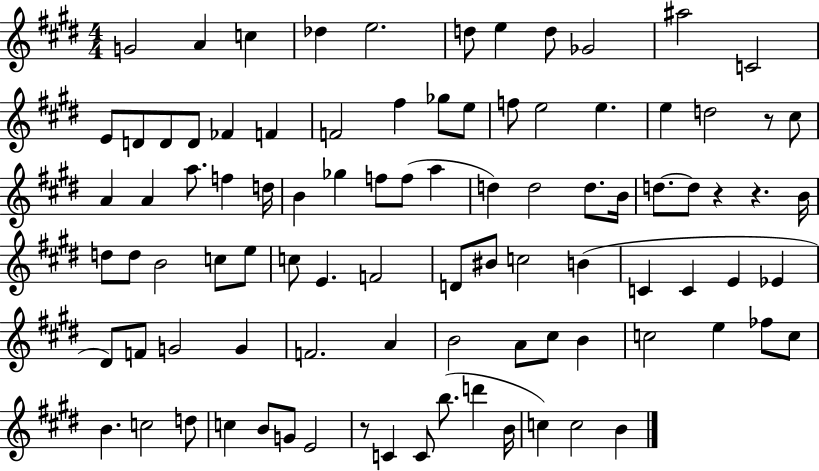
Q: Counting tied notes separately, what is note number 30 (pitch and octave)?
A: A5